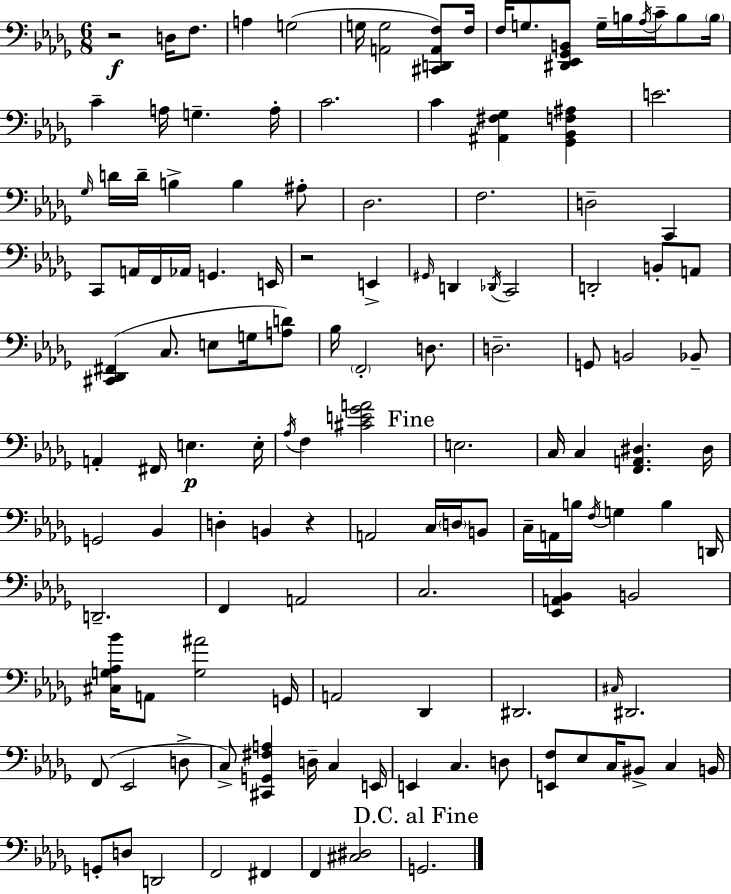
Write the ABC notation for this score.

X:1
T:
M:6/8
L:1/8
K:Bbm clef=bass
!f!z4 =D,/2 F,3/2 | =A,2 (=G,4 | =G,/2 [=A,,=G,]4 [^C,,=D,,=A,,F,]) F,/2 | F,/2 =G,3/2 [^D,,E,,_G,,=B,,] !tenuto!=G,/2 =B,/2 {/A,/2} !tenuto!C/2 =B, =B,/2 |
!tenuto!C2 =A,/2 !tenuto!=G,3 .=A,/2 | C6 | C2 [^A,,^F,G,]2 [G,,B,,=F,^A,]2 | =E6 |
{G,/2} =D/2 !tenuto!=D/2 !accent!=B,2 =B,2 .^A, | D,6 | F,6 | !tenuto!=D,4 C,,2 |
C,, =A,,/2 F,,/2 _A,,/2 =G,,3 =E,,/2 | z4 !accent!=E,,2 | {^G,,/2} =D,,2 {/_D,,/2} C,,4 | .=D,,4 .=B,, =A,, |
([^C,,D,,^F,,]2 =C,3/2 =E, =G,/2 [=A,=D]) | B,/2 .F,,4 =D,3/2 | !tenuto!=D,6 | =G,, =B,,4 !tenuto!_B,, |
.=A,,2 ^F,,/2 !p!=E,3 .=E,/2 | {/A,/2} F,2 [^C=EG=A]4 "^Fine"| =E,6 | C,/2 C,2 [F,,=A,,^D,]3 ^D,/2 |
=G,,4 B,,2 | .=D,2 =B,,2 z2 | =A,,4 C,/2 =D,/2 =B,, | !tenuto!C,/2 =A,,/2 =B,/2 {/F,/2} =G,2 =B,2 =D,,/2 |
!tenuto!=D,,6 | F,,2 =A,,4 | C,6 | [E,,=A,,B,,]2 =B,,4 |
[^C,=G,A,B]/2 =A,, [=G,^A]4 =G,,/2 | =A,,4 D,,2 | ^D,,6 | {^C,/2} ^D,,6 |
(F,, E,,4 !accent!=D, | !accent!C,) [^C,,=G,,^F,=A,]2 !tenuto!=D,/2 =C,2 =E,,/2 | =E,,2 C,3 =D, | [=E,,F,] _E, C,/2 !accent!^B,, C,2 =B,,/2 |
.=G,, =D, =D,,4 | F,,4 ^F,,2 | F,,2 [^C,^D,]4 | =G,,6 "^D.C. al Fine"|]